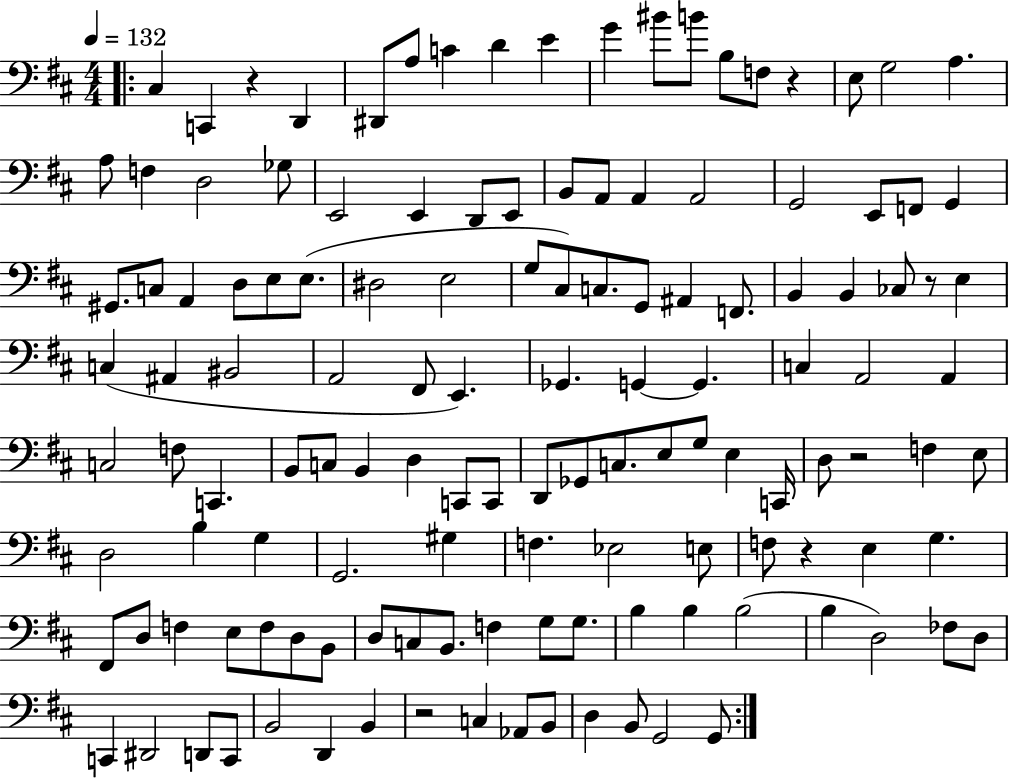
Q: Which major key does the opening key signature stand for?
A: D major